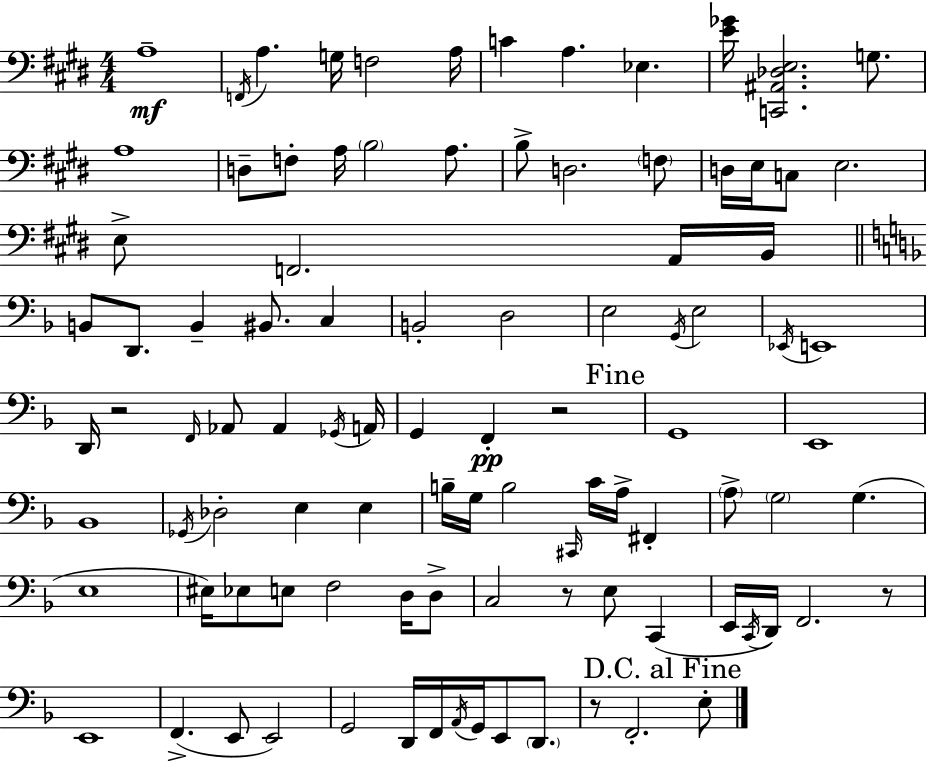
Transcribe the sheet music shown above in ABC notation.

X:1
T:
M:4/4
L:1/8
K:E clef=bass
!mf!!tenuto!A,8 | {/=F,,/2} A,3 =G,/2 =F,4 A,/2 | =C2 A,3 _E,3 | [E_G]/2 [=C,,^A,,_D,E,]6 =G,3/2 |
A,8 | !tenuto!=D, .=F, A,/2 B,4 A,3/2 | !accent!B, =D,6 =F, | =D,/2 E,/2 =C, E,6 |
!accent!E, =F,,6 A,,/2 B,,/2 ||
K:Dm clef=bass
=B,, D,,3/2 !tenuto!=B,,2 ^B,,3/2 C,2 | .=B,,4 D,4 | E,4 {/G,,/2} E,4 | {/_E,,/2} =E,,8 |
D,,/2 z4 {F,,/2} _A,, _A,,2 {/_G,,/2} =A,,/2 | G,,2 !pp!.F,,2 z4 "^Fine"| G,,8 | E,,8 |
B,,8 | {/_G,,/2} ._D,4 E,2 E,2 | !tenuto!=B,/2 G,/2 =B,4 {^C,,/2} =C/2 !accent!A,/2 .^F,,2 | !accent!A, G,4 (G,3 |
E,8 | ^E,/2) _E, =E, F,4 D,/2 !accent!D, | C,4 z E, (C,,2 | E,,/2 {/C,,/2} D,,/2) F,,6 z |
E,,8 | (!accent!F,,3 E,, E,,4) | G,,4 D,,/2 F,,/2 {/A,,/2} G,,/2 E,, D,,3/2 | z .F,,6 .E, "^D.C. al Fine"|]